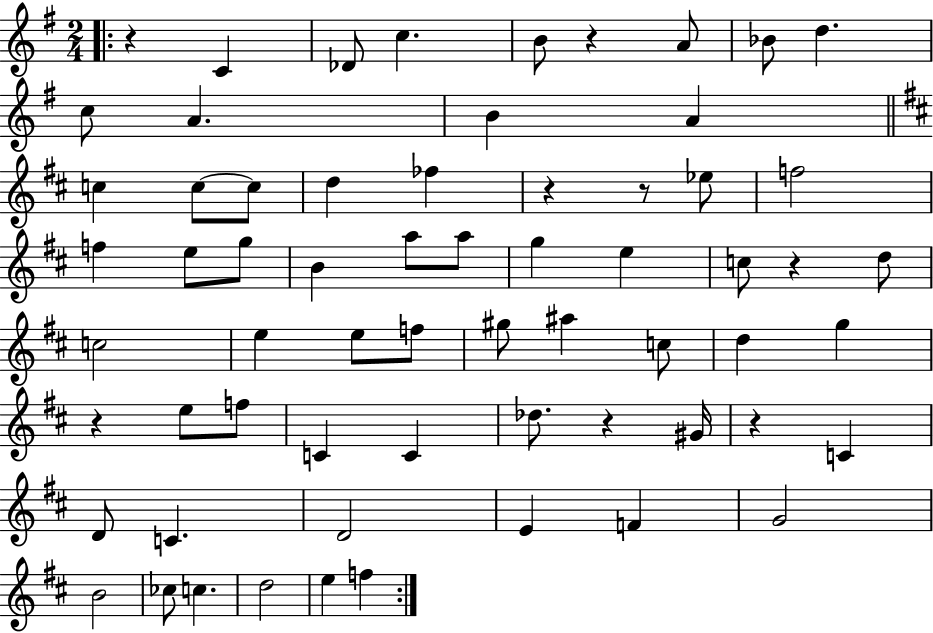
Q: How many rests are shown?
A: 8